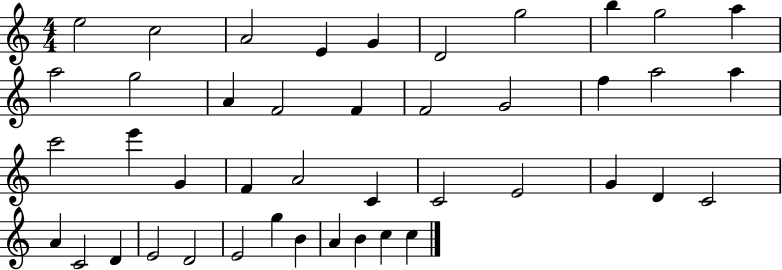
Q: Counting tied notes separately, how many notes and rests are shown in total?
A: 43